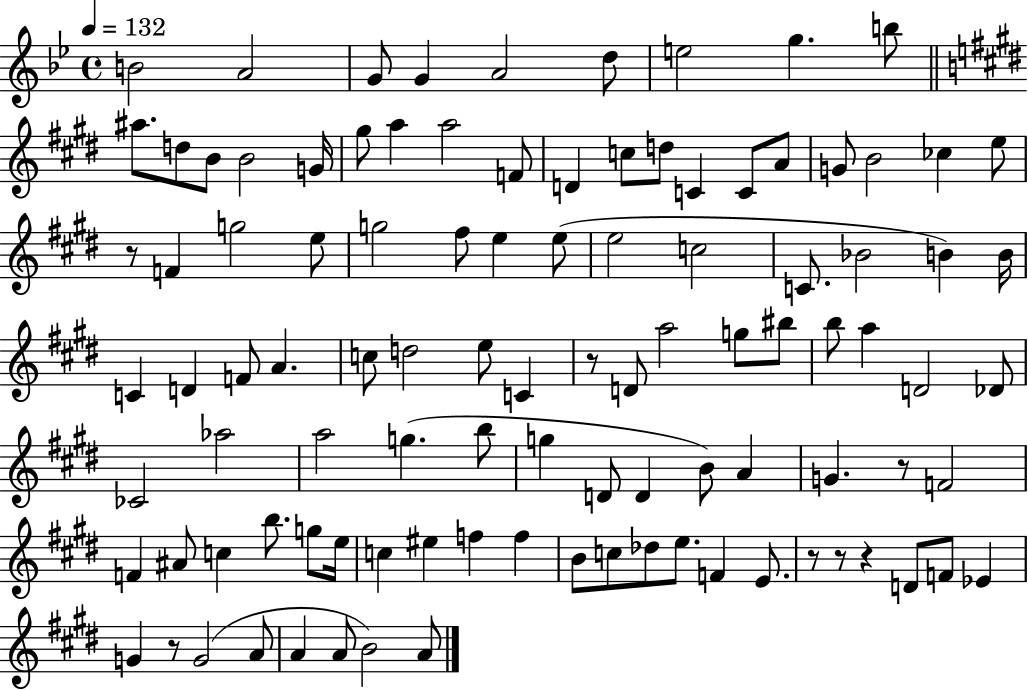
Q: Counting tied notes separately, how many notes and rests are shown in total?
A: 102